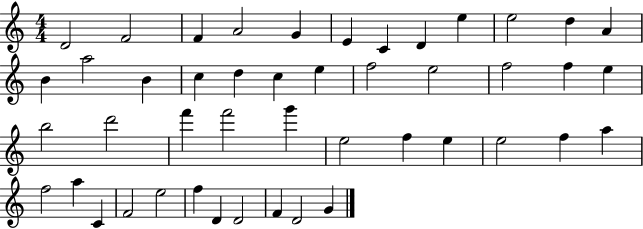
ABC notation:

X:1
T:
M:4/4
L:1/8
K:C
D4 F4 | F2 A4 G2 | E2 C2 D2 e2 | e4 d2 A2 |
B2 a4 B2 | c2 d2 c2 e2 | f4 e4 | f4 f2 e2 |
b4 d'4 | f'2 f'4 g'2 | e4 f2 e2 | e4 f2 a2 |
f4 a2 C2 | F4 e4 | f2 D2 D4 | F2 D4 G2 |]